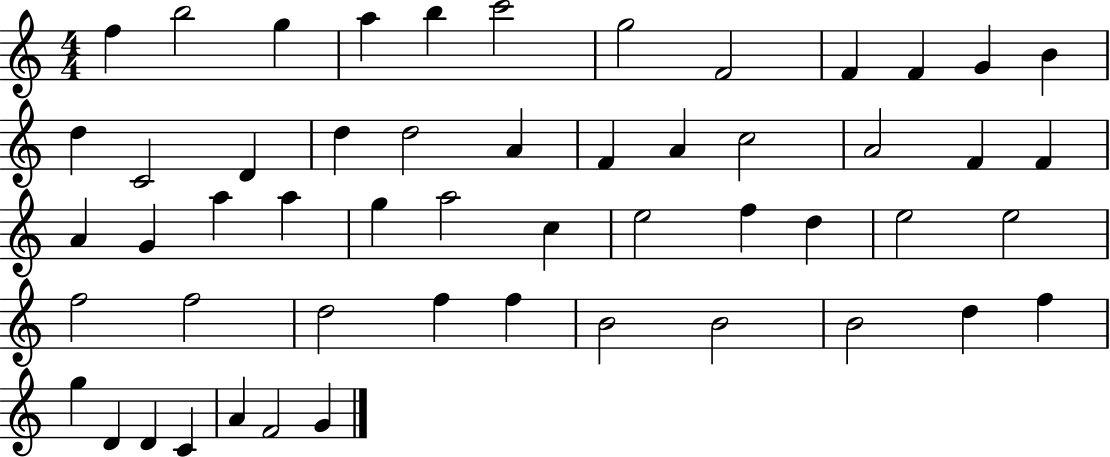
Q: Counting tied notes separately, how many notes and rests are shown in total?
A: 53